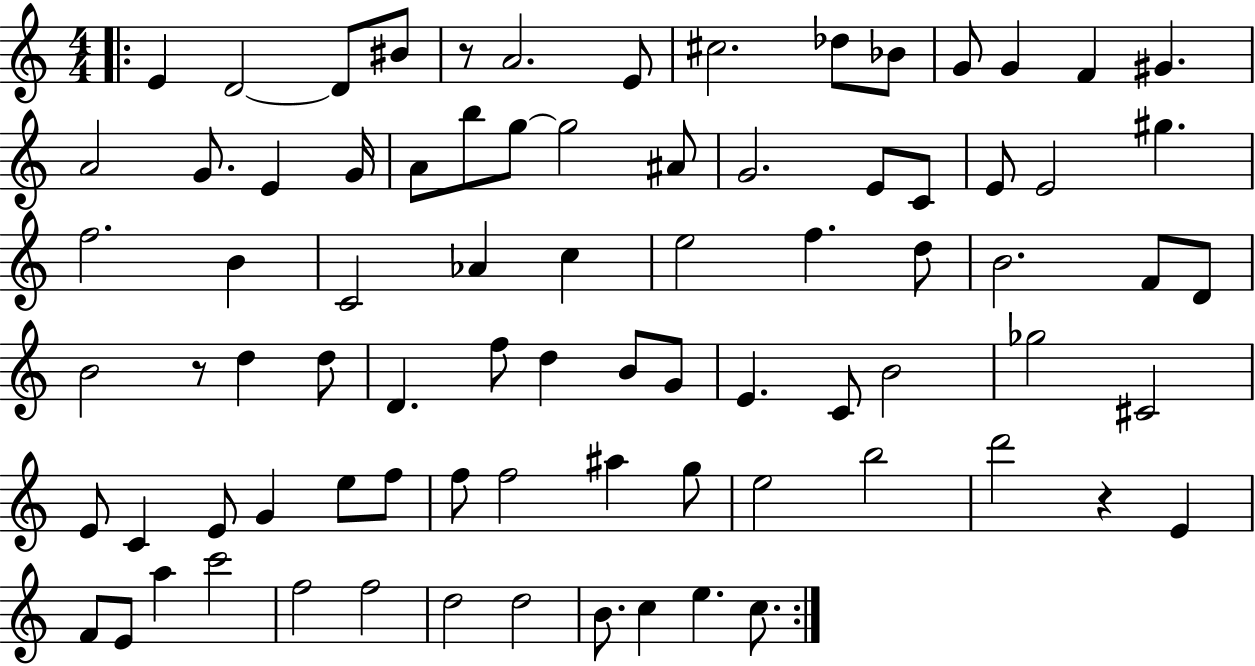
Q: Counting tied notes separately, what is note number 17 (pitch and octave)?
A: G4